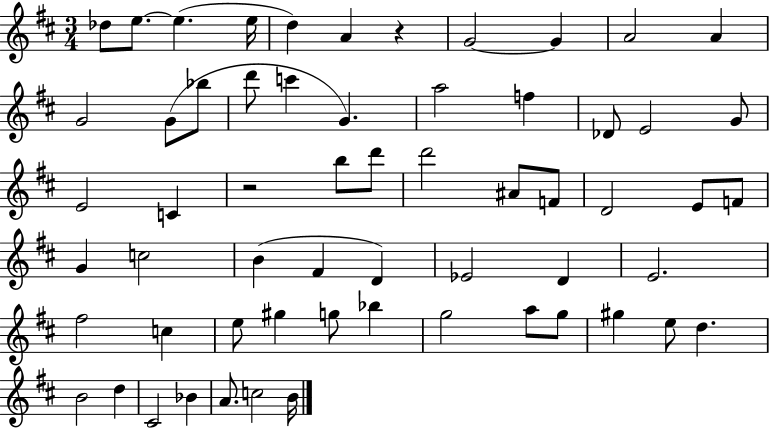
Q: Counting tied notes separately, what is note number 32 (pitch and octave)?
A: G4